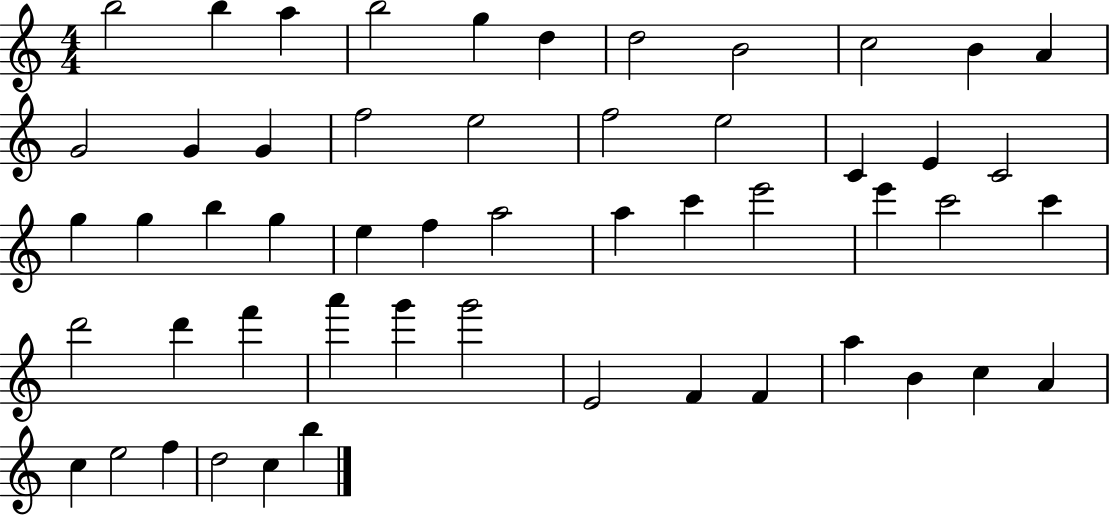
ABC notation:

X:1
T:
M:4/4
L:1/8
K:C
b4 b2 a2 | b4 g2 d2 | d4 B4 | c4 B2 A2 |
G4 G2 G2 | f4 e4 | f4 e4 | C2 E2 C4 |
g2 g2 b2 g2 | e2 f2 a4 | a2 c'2 e'4 | e'2 c'4 c'2 |
d'4 d'2 f'2 | a'2 g'2 g'4 | E4 F2 F2 | a2 B2 c2 A2 |
c2 e4 f2 | d4 c2 b2 |]